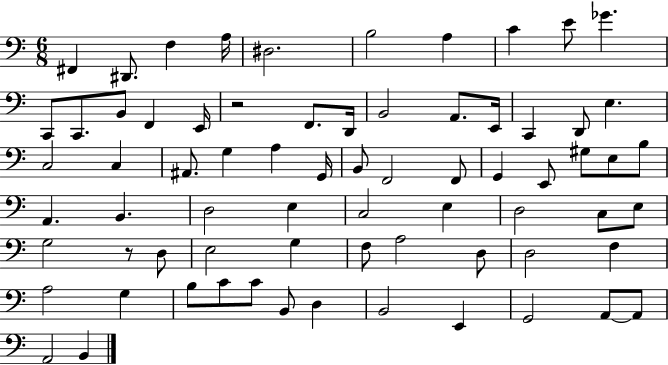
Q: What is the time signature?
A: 6/8